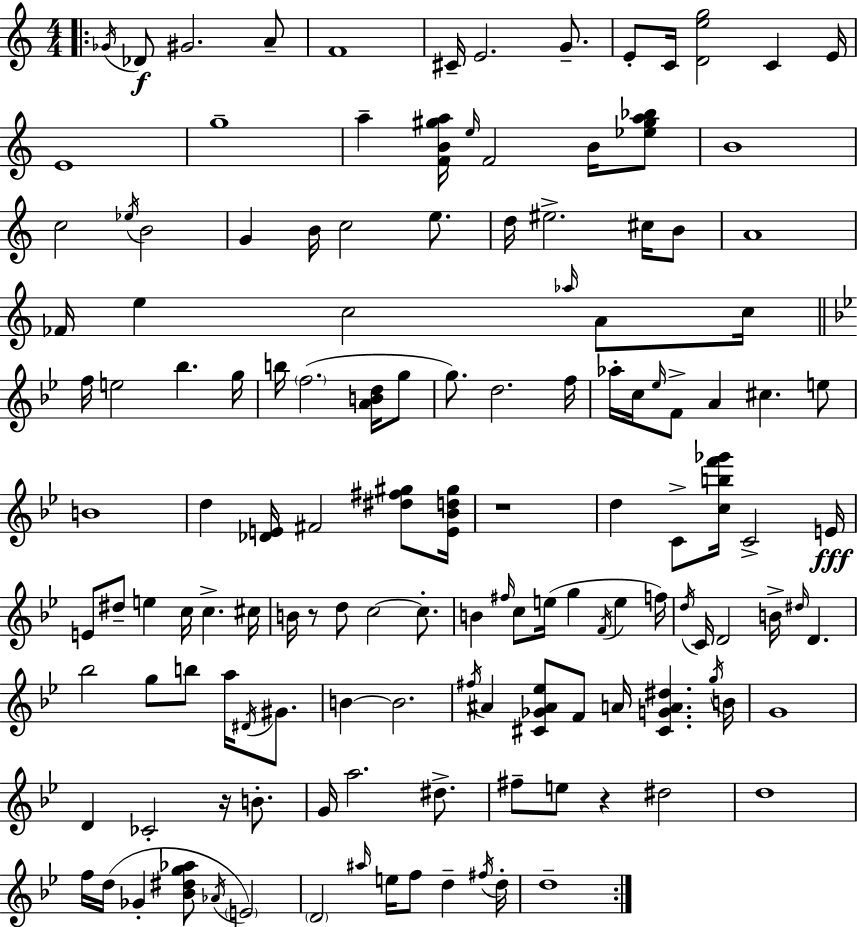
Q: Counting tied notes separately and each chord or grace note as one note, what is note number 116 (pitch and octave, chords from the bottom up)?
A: D#5